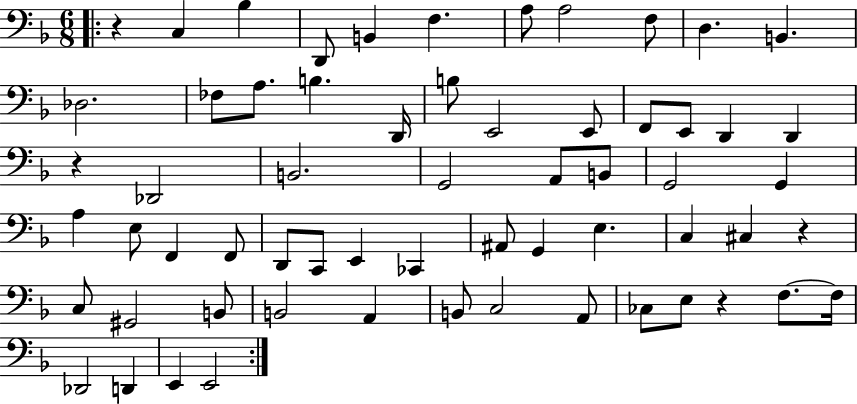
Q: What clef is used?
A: bass